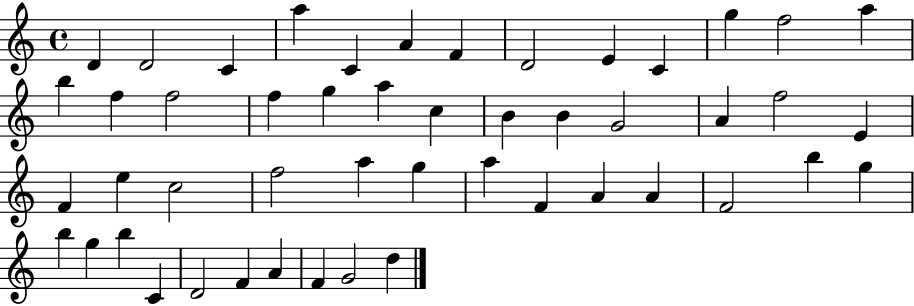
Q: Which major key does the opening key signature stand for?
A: C major